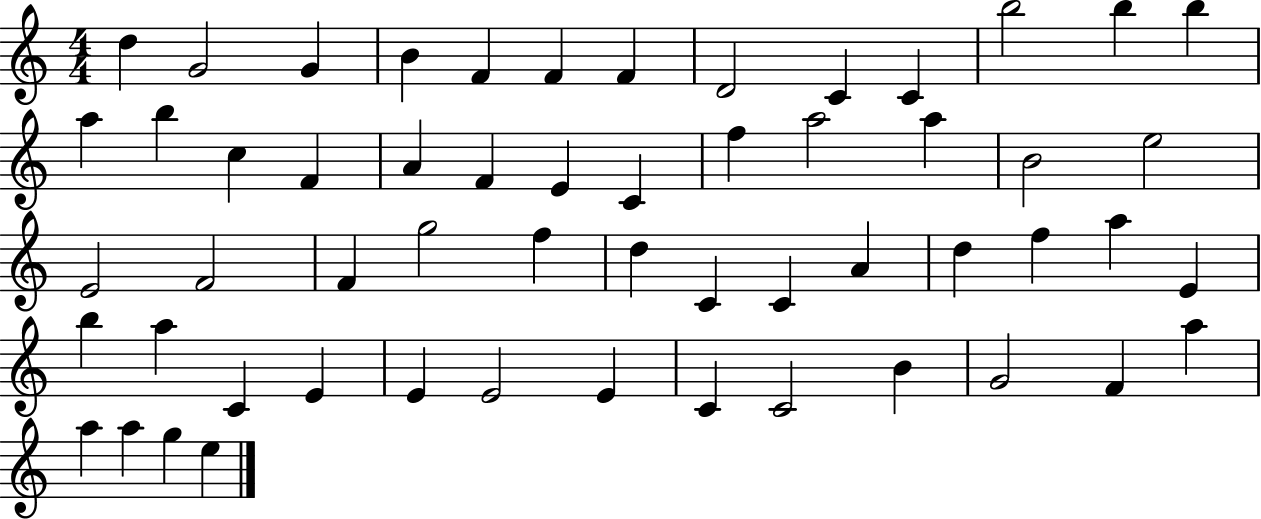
X:1
T:
M:4/4
L:1/8
K:C
d2 G4 G2 | B2 F2 F2 F2 | D4 C2 C2 | b4 b2 b2 |
a2 b2 c2 F2 | A2 F2 E2 C2 | f2 a4 a2 | B4 e4 |
E4 F4 | F2 g4 f2 | d2 C2 C2 A2 | d2 f2 a2 E2 |
b2 a2 C2 E2 | E2 E4 E2 | C2 C4 B2 | G4 F2 a2 |
a2 a2 g2 e2 |]